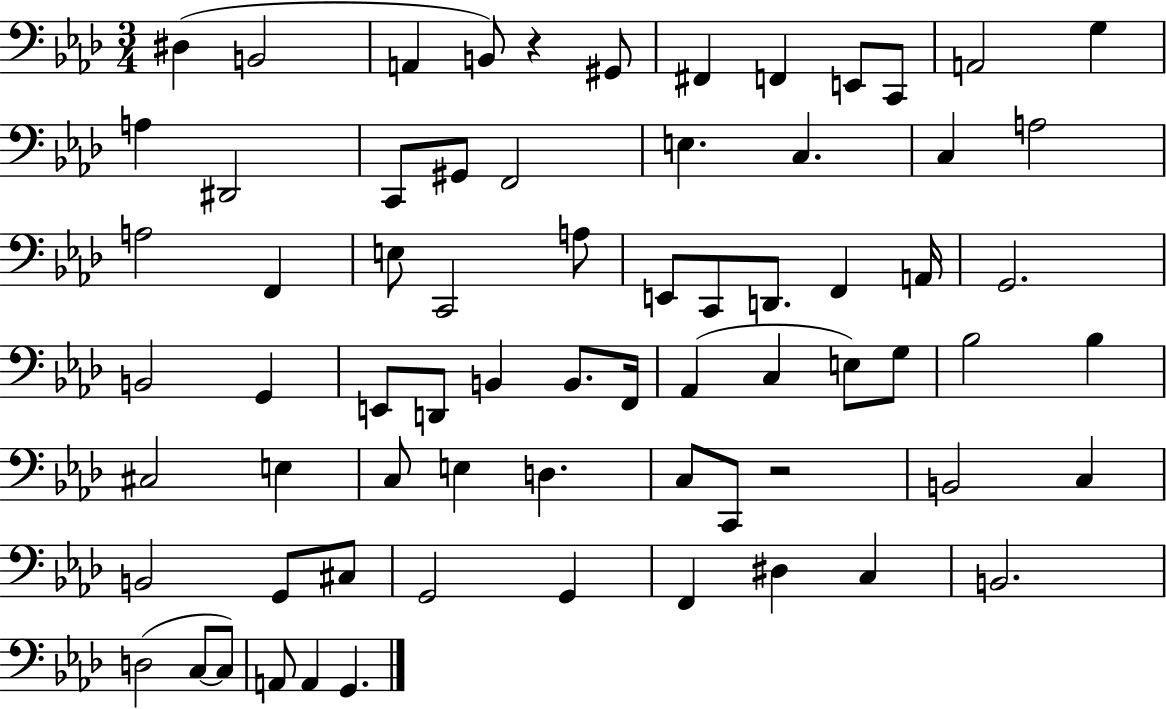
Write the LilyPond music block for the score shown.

{
  \clef bass
  \numericTimeSignature
  \time 3/4
  \key aes \major
  dis4( b,2 | a,4 b,8) r4 gis,8 | fis,4 f,4 e,8 c,8 | a,2 g4 | \break a4 dis,2 | c,8 gis,8 f,2 | e4. c4. | c4 a2 | \break a2 f,4 | e8 c,2 a8 | e,8 c,8 d,8. f,4 a,16 | g,2. | \break b,2 g,4 | e,8 d,8 b,4 b,8. f,16 | aes,4( c4 e8) g8 | bes2 bes4 | \break cis2 e4 | c8 e4 d4. | c8 c,8 r2 | b,2 c4 | \break b,2 g,8 cis8 | g,2 g,4 | f,4 dis4 c4 | b,2. | \break d2( c8~ c8) | a,8 a,4 g,4. | \bar "|."
}